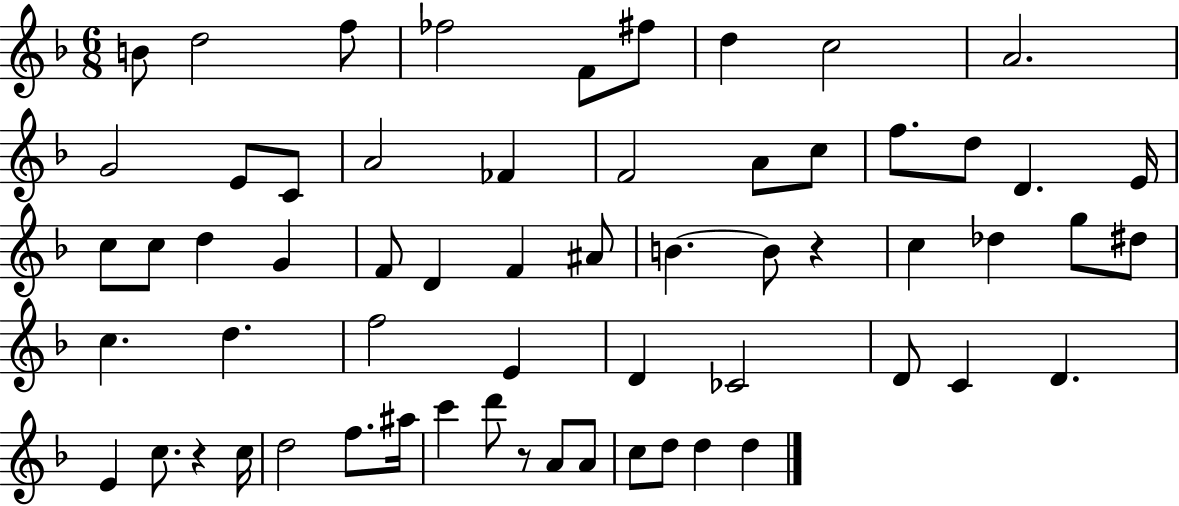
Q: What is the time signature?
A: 6/8